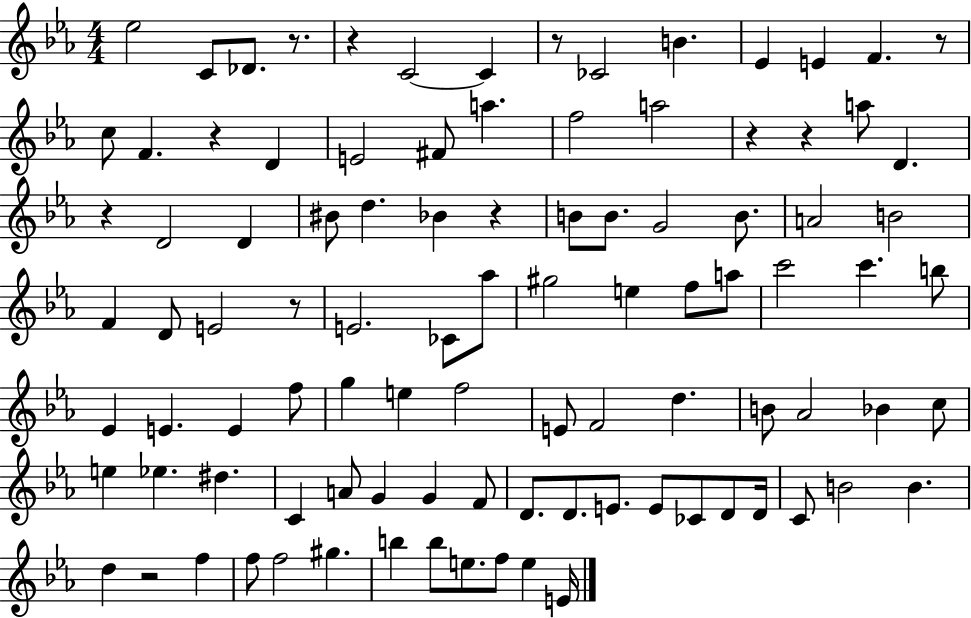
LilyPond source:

{
  \clef treble
  \numericTimeSignature
  \time 4/4
  \key ees \major
  ees''2 c'8 des'8. r8. | r4 c'2~ c'4 | r8 ces'2 b'4. | ees'4 e'4 f'4. r8 | \break c''8 f'4. r4 d'4 | e'2 fis'8 a''4. | f''2 a''2 | r4 r4 a''8 d'4. | \break r4 d'2 d'4 | bis'8 d''4. bes'4 r4 | b'8 b'8. g'2 b'8. | a'2 b'2 | \break f'4 d'8 e'2 r8 | e'2. ces'8 aes''8 | gis''2 e''4 f''8 a''8 | c'''2 c'''4. b''8 | \break ees'4 e'4. e'4 f''8 | g''4 e''4 f''2 | e'8 f'2 d''4. | b'8 aes'2 bes'4 c''8 | \break e''4 ees''4. dis''4. | c'4 a'8 g'4 g'4 f'8 | d'8. d'8. e'8. e'8 ces'8 d'8 d'16 | c'8 b'2 b'4. | \break d''4 r2 f''4 | f''8 f''2 gis''4. | b''4 b''8 e''8. f''8 e''4 e'16 | \bar "|."
}